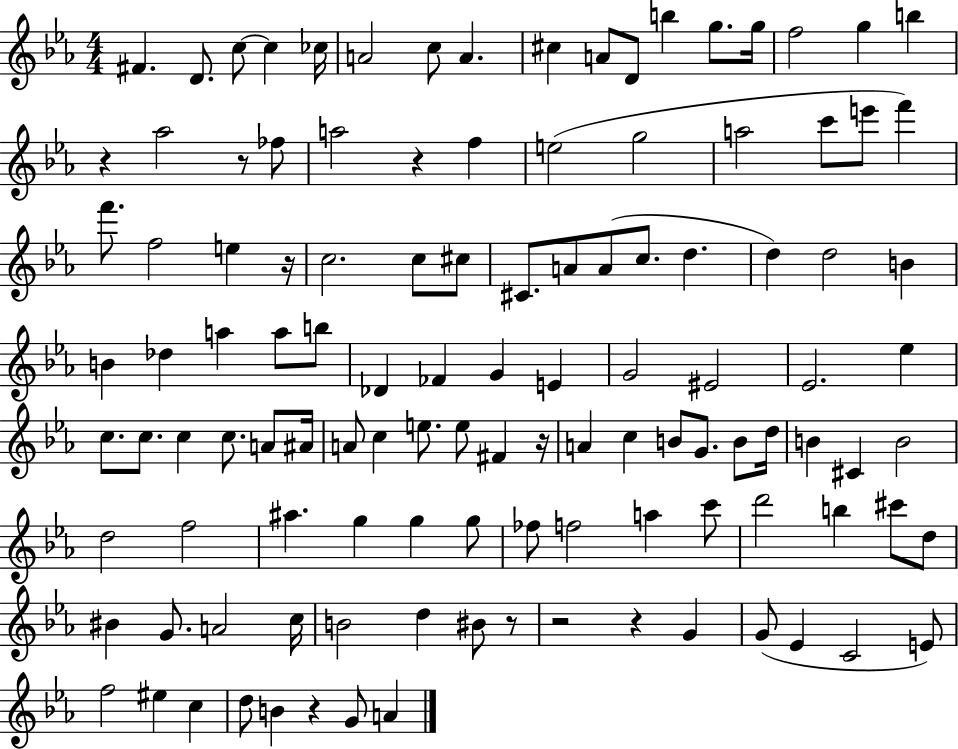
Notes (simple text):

F#4/q. D4/e. C5/e C5/q Cb5/s A4/h C5/e A4/q. C#5/q A4/e D4/e B5/q G5/e. G5/s F5/h G5/q B5/q R/q Ab5/h R/e Fb5/e A5/h R/q F5/q E5/h G5/h A5/h C6/e E6/e F6/q F6/e. F5/h E5/q R/s C5/h. C5/e C#5/e C#4/e. A4/e A4/e C5/e. D5/q. D5/q D5/h B4/q B4/q Db5/q A5/q A5/e B5/e Db4/q Fb4/q G4/q E4/q G4/h E#4/h Eb4/h. Eb5/q C5/e. C5/e. C5/q C5/e. A4/e A#4/s A4/e C5/q E5/e. E5/e F#4/q R/s A4/q C5/q B4/e G4/e. B4/e D5/s B4/q C#4/q B4/h D5/h F5/h A#5/q. G5/q G5/q G5/e Fb5/e F5/h A5/q C6/e D6/h B5/q C#6/e D5/e B#4/q G4/e. A4/h C5/s B4/h D5/q B#4/e R/e R/h R/q G4/q G4/e Eb4/q C4/h E4/e F5/h E#5/q C5/q D5/e B4/q R/q G4/e A4/q